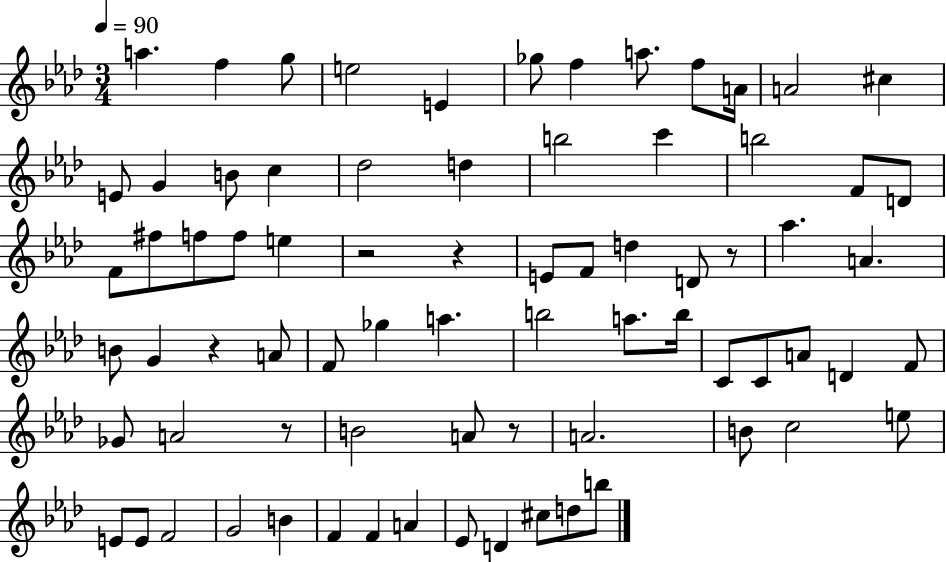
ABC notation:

X:1
T:
M:3/4
L:1/8
Q:1/4=90
K:Ab
=a3 f2 g | =e4 =E2 | _g f2 =a3/2 f =A/2 | =A4 ^c2 |
=E G2 =B c2 | d4 =d2 | =b4 c'2 | =b4 F =D |
F ^f =f =f =e2 | z4 z2 | =E F =d2 =D z | a3 =A3 |
=B G2 z2 =A | F _g2 =a3 | =b4 =a3/2 =b/2 | C C =A =D2 F |
_G =A4 z | =B4 =A z | =A6 | =B c4 =e |
=E =E F4 | G4 =B2 | F2 F2 =A2 | E =D2 ^c =d =b |]